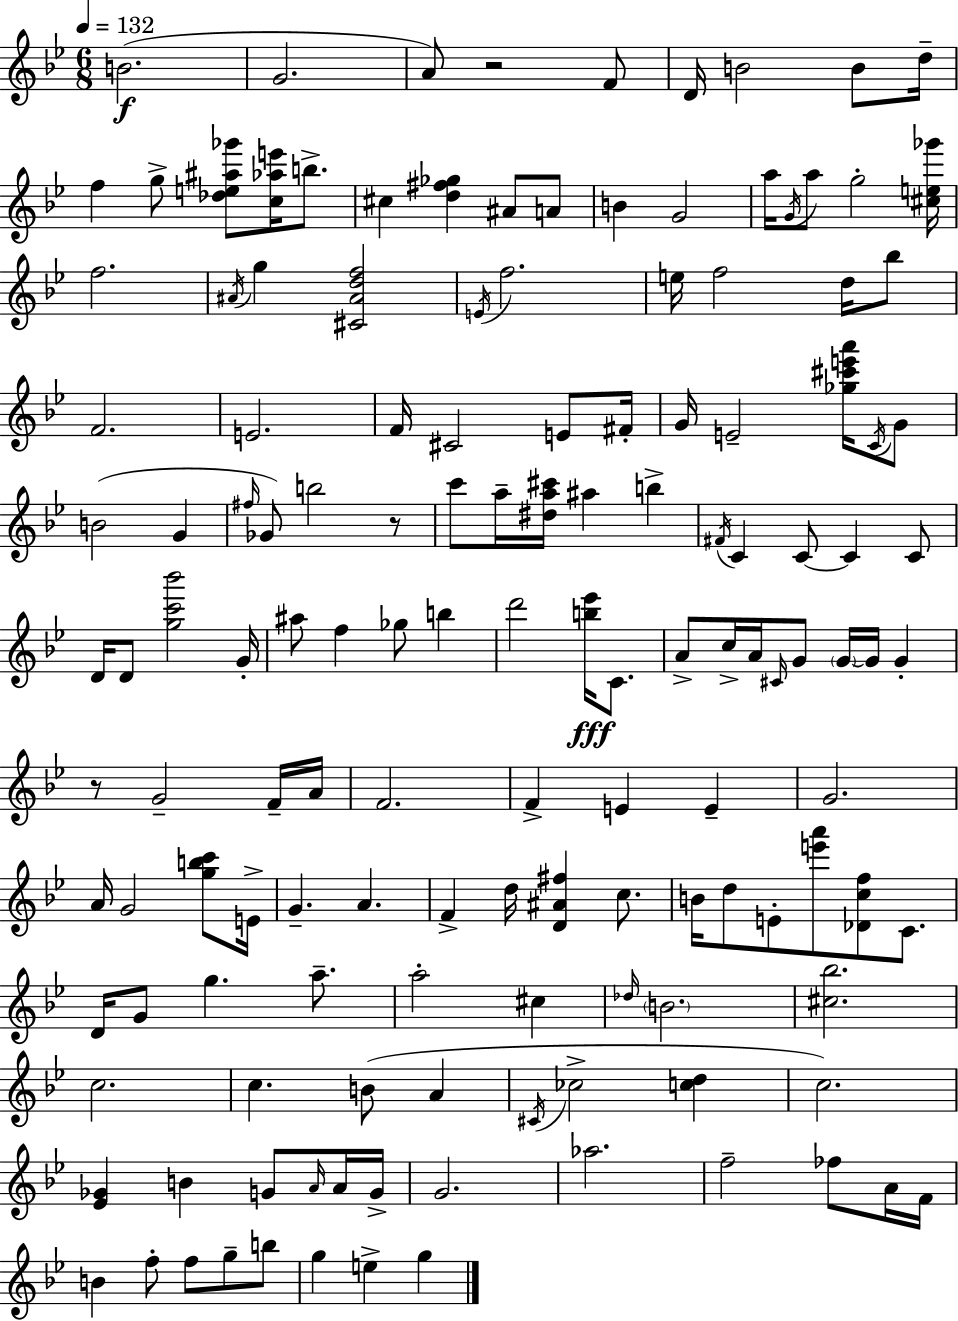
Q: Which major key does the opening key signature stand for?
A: Bb major